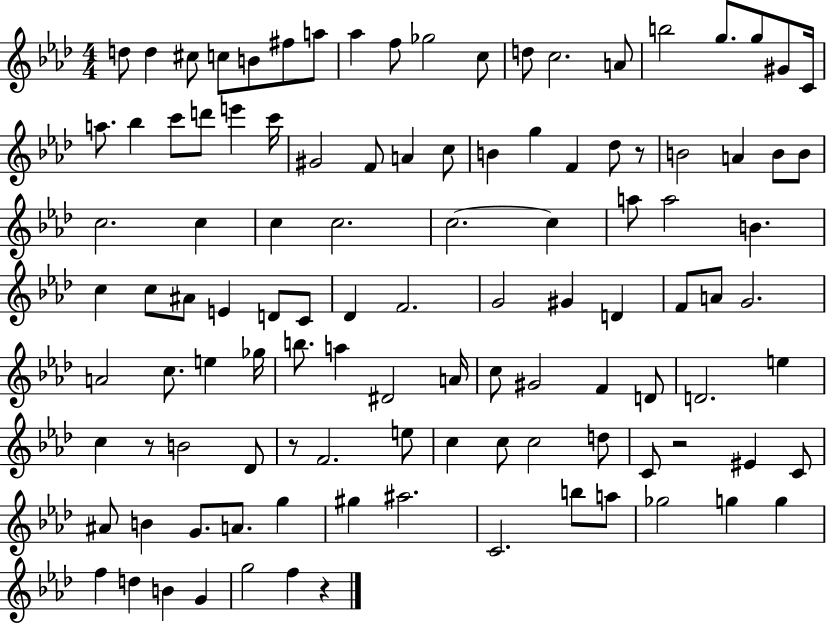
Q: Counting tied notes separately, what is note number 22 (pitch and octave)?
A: C6